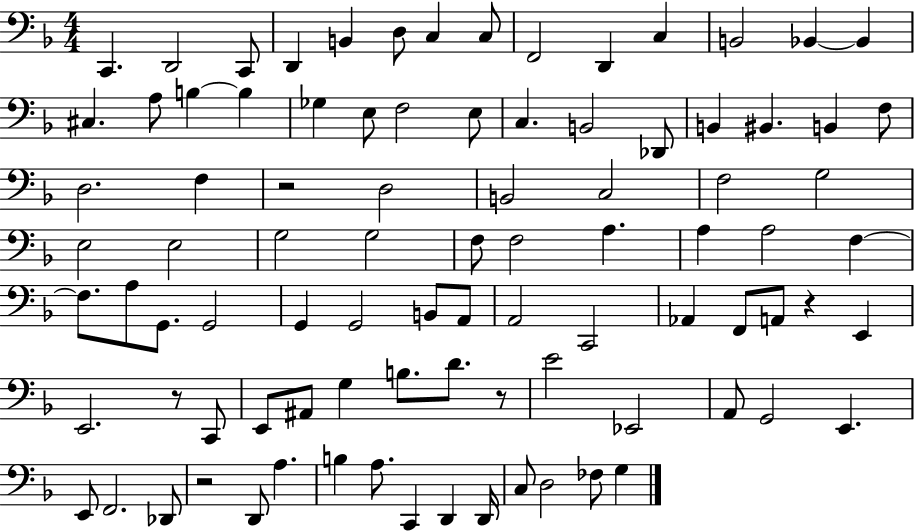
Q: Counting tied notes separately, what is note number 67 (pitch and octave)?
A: D4